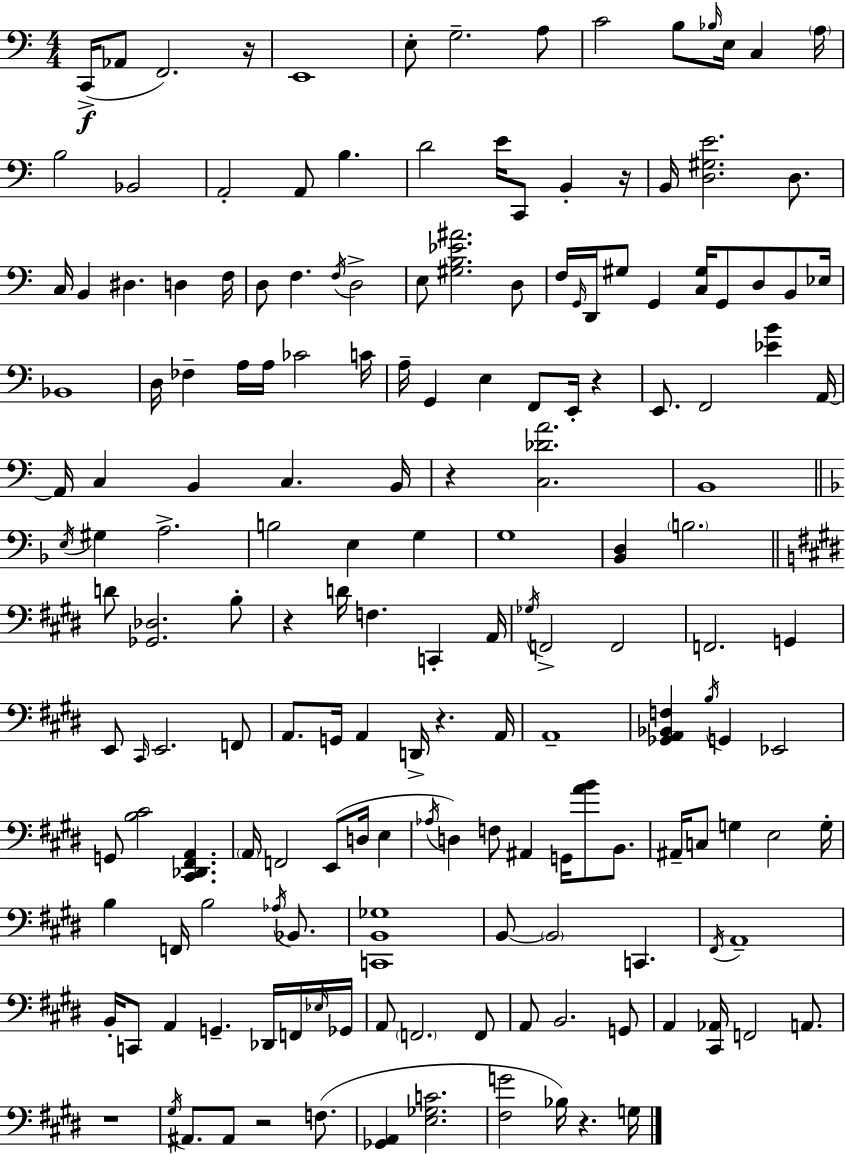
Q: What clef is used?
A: bass